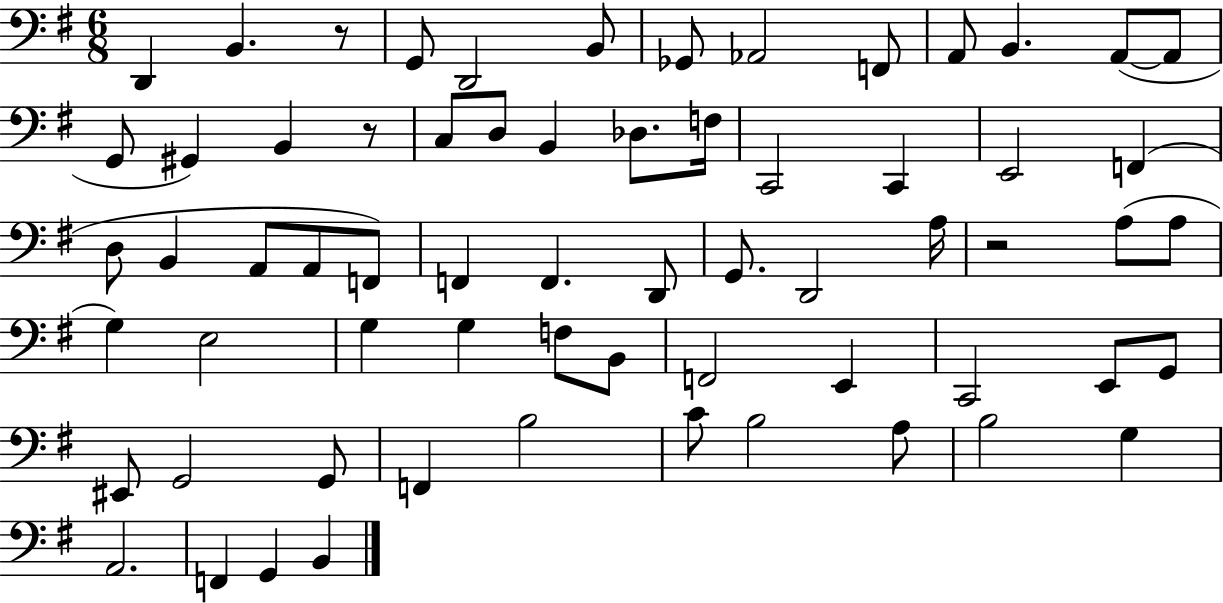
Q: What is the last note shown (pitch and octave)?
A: B2